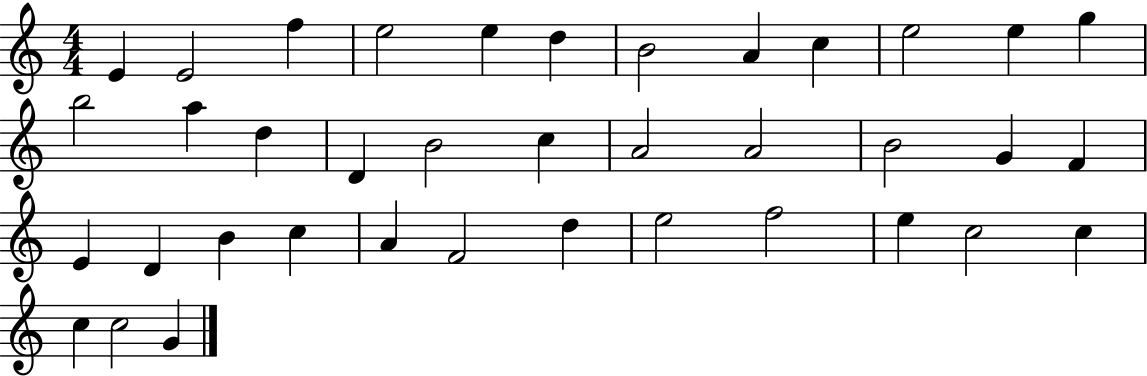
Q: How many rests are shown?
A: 0